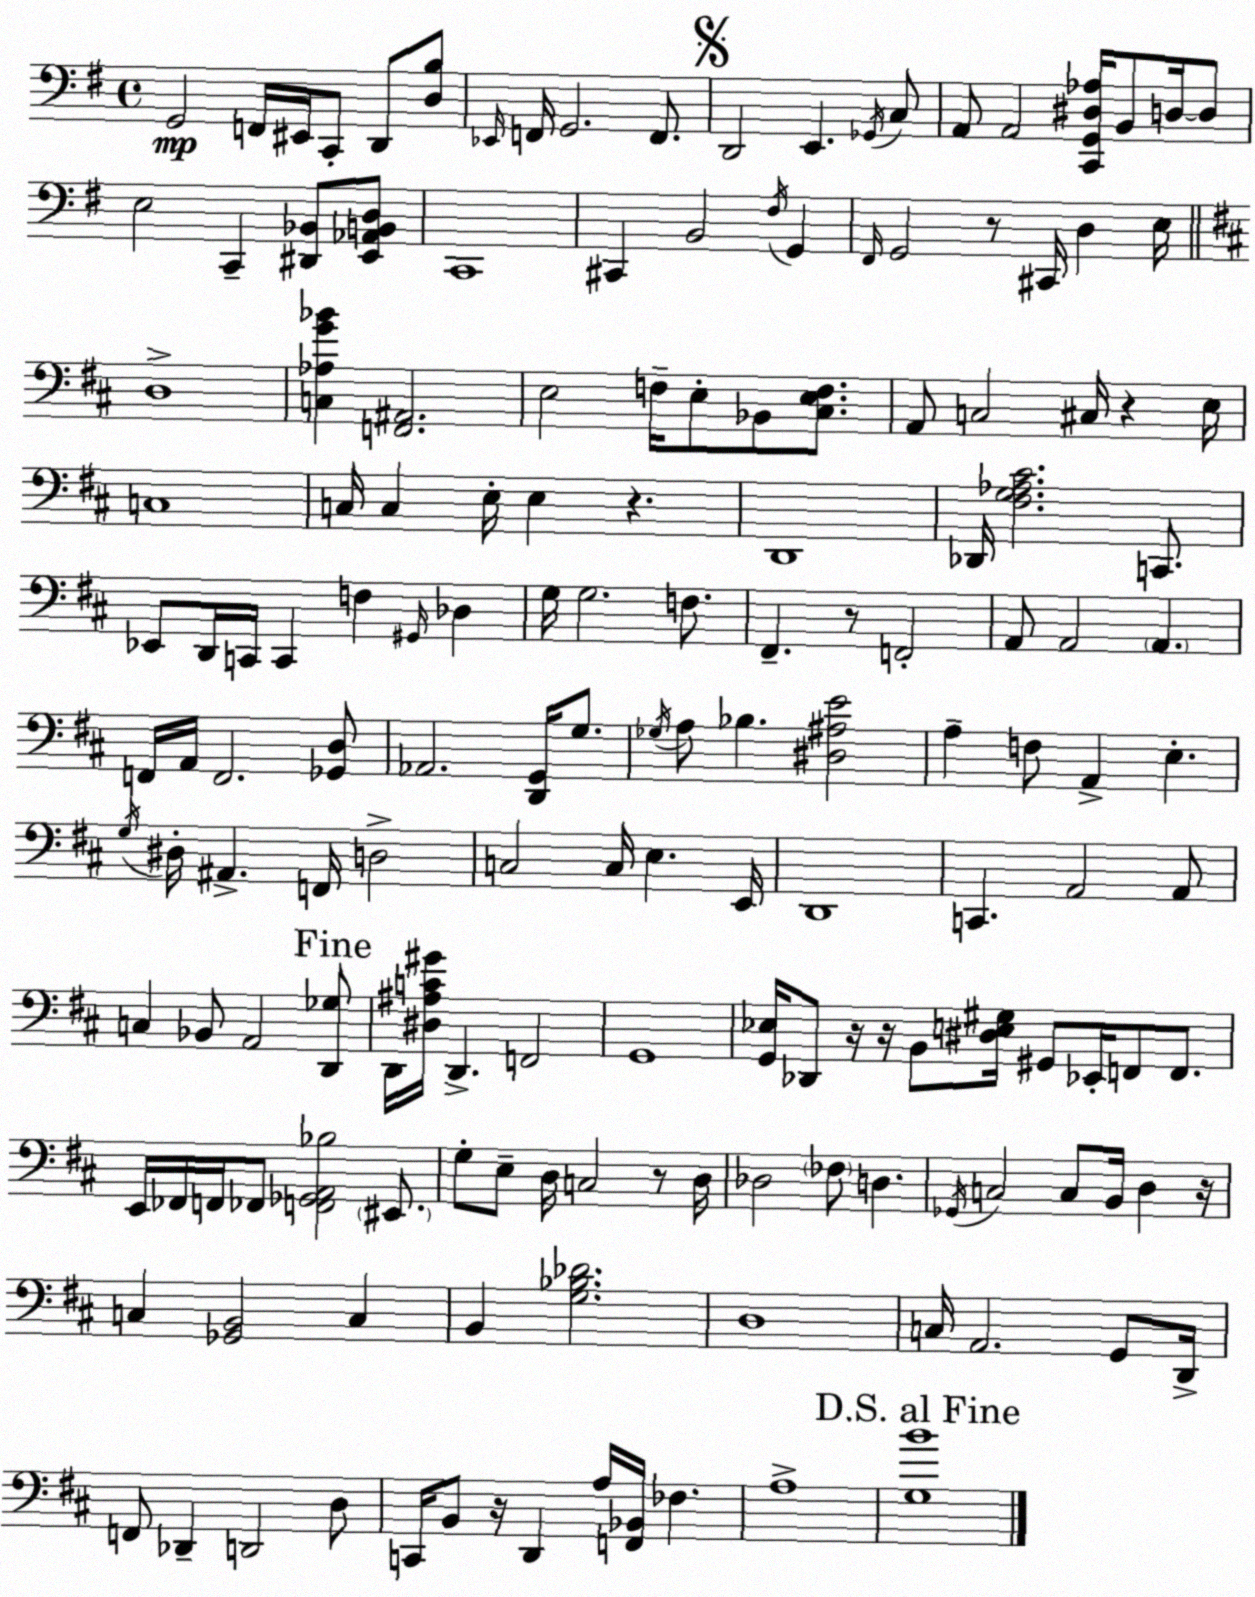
X:1
T:
M:C
L:1/8
K:G clef=bass
!mp!G,,4 =F,,/2 ^E,,/2 .C,, D,, [D,B,] | {_E,,/2} =F,,/2 G,,6 =F,,3/2 !segno!| D,,4 E,,3 {/_G,,/2} C, | A,, A,,4 [C,,G,,^D,_A,]/2 B,, =D,/2- =D, |
E,4 !tenuto!C,,2 [^D,,_B,,] [E,,_A,,=B,,=D,] | C,,8 | ^C,,2 B,,4 {/F,/2} G,,2 | {F,,/2} G,,4 z ^C,,/2 D,2 E,/2 ||
K:Bm clef=bass
!accent!D,8 | [=C,_A,G_B]2 [=F,,^A,,]6 | E,4 !tenuto!=F,/2 .E, _B,, [C,E,=F,]3/2 | A,, =C,4 ^C,/2 z2 E,/2 |
=C,8 | =C,/2 =C,2 .E,/2 E,2 z3 | D,,8 | _D,,/2 [F,G,_A,C]6 =C,,3/2 |
_E,, D,,/2 =C,,/2 =C,,2 =F,2 {^G,,/2} _D,2 | G,/2 G,6 =F,3/2 | !tenuto!F,,3 z .=F,,4 | A,, A,,4 A,,3 |
=F,,/2 A,,/2 =F,,6 [_G,,D,] | _A,,6 [D,,G,,]/2 G,3/2 | {/_G,/2} A, _B,3 [^D,^A,E]4 | !tenuto!A,2 =F, !accent!A,,2 .E,3 |
{/G,/2} .^D,/2 !accent!^A,,3 =F,,/2 !accent!=D,4 | =C,4 =C,/2 E,3 E,,/2 | D,,8 | =C,,3 A,,4 A,, |
=C,2 _B,, A,,4 [D,,_G,] "^Fine"| D,,/2 [^D,^A,=C^G]/2 !accent!=D,,3 =F,,4 | G,,8 | [G,,_E,]/2 _D,, z/2 z/2 B,, [^D,=E,^G,]/2 ^G,, ._E,,/2 =F,, =F,,3/2 |
E,,/2 _F,,/2 =F,,/2 _F,, [=F,,_G,,A,,_B,]4 ^E,,3/2 | .G, !tenuto!E, D,/2 =C,4 z D,/2 | _D,4 _F, =D,3 | {/_G,,/2} =C,4 =C, B,,/2 D,2 z/2 |
=C,2 [_G,,B,,]4 =C,2 | B,,2 [G,_B,_D]6 | D,8 | =C,/2 A,,6 G,, !accent!D,,/2 |
=F,, !tenuto!_D,,2 =D,,4 =D, | =C,,/2 B,, z/2 D,,2 A,/2 [=F,,_B,,]/2 _F,3 | !accent!A,8 | [G,B]8 "^D.S. al Fine"|]